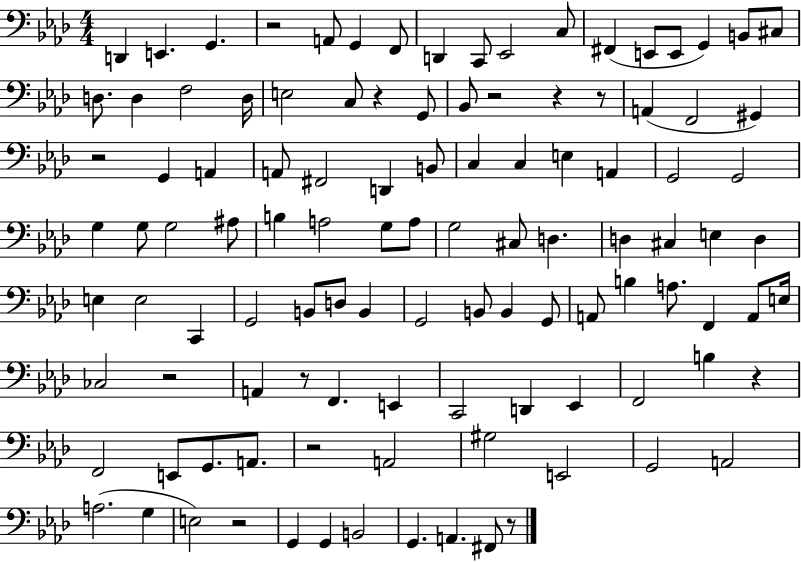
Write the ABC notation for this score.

X:1
T:
M:4/4
L:1/8
K:Ab clef=bass
=D,,2 =E,,3 G,,3 | z4 =A,, G,,2 F,, | =D,,2 C,, E,,4 C, | (^F,,2 =E,, =E,, G,,2) =B,, ^C, |
=D,3/2 =D,2 F,4 =D,/2 | =E,4 C, z2 G,, | B,, z4 z2 z | (=A,,2 F,,4 ^G,,2) |
z4 G,,2 =A,,2 | =A,, ^F,,4 =D,,2 =B,, | C,2 C,2 =E,2 =A,,2 | G,,4 G,,4 |
G,2 G, G,4 ^A, | =B,2 =A,4 G, =A, | G,4 ^C, =D,3 | =D,2 ^C,2 =E,2 =D,2 |
=E,2 =E,4 C,,2 | G,,4 =B,, =D, =B,,2 | G,,4 =B,, =B,,2 G,, | =A,, =B,2 =A,3/2 F,,2 =A,, =E,/2 |
_C,4 z4 | =A,,2 z F,,3 =E,,2 | C,,4 =D,,2 E,,2 | F,,4 =B,2 z2 |
F,,4 =E,, G,,3/2 =A,,3/2 | z4 =A,,4 | ^G,4 =E,,4 | G,,4 =A,,4 |
(=A,6 G,2 | =E,4) z4 | G,,2 G,,2 =B,,4 | G,,3 =A,,3 ^F,, z |]